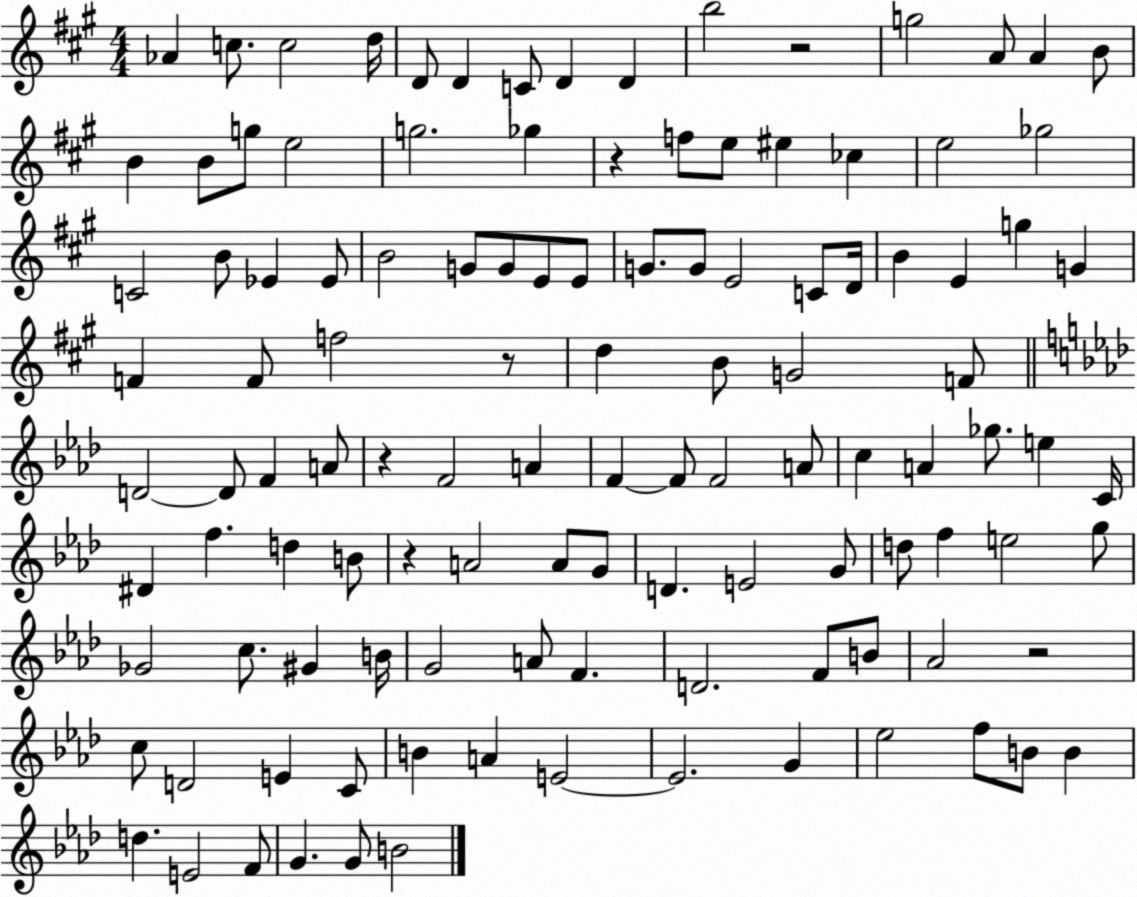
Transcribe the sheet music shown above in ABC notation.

X:1
T:
M:4/4
L:1/8
K:A
_A2 =c3/2 =c4 d/2 | D D2 =C D2 D2 | b4 z4 | =g4 A A2 B |
B2 B =g e4 | =g6 _g2 | z2 =f e ^e2 _c2 | e4 _g4 |
=C4 B _E2 _E | B4 =G =G E E | =G3/2 =G E4 =C D/2 | B2 E2 =g2 =G2 |
=F2 =F =f4 z | d2 B =G4 =F ||
K:Fm
=D4- =D F2 =A | z2 F4 =A2 | F2- F F4 =A | c2 =A2 _g3/2 =e2 C/2 |
^D2 f3 =d2 =B | z2 =A4 =A G | =D3 =E4 G | =d f2 =e4 g |
_G4 c3/2 ^G2 =B/2 | G4 =A F3 | =D6 F =B | A4 z4 |
c =D4 =E2 C | =B2 =A2 =E4- | =E6 G2 | e4 f =B =B2 |
=d3 =E4 F | G3 G =B4 |]